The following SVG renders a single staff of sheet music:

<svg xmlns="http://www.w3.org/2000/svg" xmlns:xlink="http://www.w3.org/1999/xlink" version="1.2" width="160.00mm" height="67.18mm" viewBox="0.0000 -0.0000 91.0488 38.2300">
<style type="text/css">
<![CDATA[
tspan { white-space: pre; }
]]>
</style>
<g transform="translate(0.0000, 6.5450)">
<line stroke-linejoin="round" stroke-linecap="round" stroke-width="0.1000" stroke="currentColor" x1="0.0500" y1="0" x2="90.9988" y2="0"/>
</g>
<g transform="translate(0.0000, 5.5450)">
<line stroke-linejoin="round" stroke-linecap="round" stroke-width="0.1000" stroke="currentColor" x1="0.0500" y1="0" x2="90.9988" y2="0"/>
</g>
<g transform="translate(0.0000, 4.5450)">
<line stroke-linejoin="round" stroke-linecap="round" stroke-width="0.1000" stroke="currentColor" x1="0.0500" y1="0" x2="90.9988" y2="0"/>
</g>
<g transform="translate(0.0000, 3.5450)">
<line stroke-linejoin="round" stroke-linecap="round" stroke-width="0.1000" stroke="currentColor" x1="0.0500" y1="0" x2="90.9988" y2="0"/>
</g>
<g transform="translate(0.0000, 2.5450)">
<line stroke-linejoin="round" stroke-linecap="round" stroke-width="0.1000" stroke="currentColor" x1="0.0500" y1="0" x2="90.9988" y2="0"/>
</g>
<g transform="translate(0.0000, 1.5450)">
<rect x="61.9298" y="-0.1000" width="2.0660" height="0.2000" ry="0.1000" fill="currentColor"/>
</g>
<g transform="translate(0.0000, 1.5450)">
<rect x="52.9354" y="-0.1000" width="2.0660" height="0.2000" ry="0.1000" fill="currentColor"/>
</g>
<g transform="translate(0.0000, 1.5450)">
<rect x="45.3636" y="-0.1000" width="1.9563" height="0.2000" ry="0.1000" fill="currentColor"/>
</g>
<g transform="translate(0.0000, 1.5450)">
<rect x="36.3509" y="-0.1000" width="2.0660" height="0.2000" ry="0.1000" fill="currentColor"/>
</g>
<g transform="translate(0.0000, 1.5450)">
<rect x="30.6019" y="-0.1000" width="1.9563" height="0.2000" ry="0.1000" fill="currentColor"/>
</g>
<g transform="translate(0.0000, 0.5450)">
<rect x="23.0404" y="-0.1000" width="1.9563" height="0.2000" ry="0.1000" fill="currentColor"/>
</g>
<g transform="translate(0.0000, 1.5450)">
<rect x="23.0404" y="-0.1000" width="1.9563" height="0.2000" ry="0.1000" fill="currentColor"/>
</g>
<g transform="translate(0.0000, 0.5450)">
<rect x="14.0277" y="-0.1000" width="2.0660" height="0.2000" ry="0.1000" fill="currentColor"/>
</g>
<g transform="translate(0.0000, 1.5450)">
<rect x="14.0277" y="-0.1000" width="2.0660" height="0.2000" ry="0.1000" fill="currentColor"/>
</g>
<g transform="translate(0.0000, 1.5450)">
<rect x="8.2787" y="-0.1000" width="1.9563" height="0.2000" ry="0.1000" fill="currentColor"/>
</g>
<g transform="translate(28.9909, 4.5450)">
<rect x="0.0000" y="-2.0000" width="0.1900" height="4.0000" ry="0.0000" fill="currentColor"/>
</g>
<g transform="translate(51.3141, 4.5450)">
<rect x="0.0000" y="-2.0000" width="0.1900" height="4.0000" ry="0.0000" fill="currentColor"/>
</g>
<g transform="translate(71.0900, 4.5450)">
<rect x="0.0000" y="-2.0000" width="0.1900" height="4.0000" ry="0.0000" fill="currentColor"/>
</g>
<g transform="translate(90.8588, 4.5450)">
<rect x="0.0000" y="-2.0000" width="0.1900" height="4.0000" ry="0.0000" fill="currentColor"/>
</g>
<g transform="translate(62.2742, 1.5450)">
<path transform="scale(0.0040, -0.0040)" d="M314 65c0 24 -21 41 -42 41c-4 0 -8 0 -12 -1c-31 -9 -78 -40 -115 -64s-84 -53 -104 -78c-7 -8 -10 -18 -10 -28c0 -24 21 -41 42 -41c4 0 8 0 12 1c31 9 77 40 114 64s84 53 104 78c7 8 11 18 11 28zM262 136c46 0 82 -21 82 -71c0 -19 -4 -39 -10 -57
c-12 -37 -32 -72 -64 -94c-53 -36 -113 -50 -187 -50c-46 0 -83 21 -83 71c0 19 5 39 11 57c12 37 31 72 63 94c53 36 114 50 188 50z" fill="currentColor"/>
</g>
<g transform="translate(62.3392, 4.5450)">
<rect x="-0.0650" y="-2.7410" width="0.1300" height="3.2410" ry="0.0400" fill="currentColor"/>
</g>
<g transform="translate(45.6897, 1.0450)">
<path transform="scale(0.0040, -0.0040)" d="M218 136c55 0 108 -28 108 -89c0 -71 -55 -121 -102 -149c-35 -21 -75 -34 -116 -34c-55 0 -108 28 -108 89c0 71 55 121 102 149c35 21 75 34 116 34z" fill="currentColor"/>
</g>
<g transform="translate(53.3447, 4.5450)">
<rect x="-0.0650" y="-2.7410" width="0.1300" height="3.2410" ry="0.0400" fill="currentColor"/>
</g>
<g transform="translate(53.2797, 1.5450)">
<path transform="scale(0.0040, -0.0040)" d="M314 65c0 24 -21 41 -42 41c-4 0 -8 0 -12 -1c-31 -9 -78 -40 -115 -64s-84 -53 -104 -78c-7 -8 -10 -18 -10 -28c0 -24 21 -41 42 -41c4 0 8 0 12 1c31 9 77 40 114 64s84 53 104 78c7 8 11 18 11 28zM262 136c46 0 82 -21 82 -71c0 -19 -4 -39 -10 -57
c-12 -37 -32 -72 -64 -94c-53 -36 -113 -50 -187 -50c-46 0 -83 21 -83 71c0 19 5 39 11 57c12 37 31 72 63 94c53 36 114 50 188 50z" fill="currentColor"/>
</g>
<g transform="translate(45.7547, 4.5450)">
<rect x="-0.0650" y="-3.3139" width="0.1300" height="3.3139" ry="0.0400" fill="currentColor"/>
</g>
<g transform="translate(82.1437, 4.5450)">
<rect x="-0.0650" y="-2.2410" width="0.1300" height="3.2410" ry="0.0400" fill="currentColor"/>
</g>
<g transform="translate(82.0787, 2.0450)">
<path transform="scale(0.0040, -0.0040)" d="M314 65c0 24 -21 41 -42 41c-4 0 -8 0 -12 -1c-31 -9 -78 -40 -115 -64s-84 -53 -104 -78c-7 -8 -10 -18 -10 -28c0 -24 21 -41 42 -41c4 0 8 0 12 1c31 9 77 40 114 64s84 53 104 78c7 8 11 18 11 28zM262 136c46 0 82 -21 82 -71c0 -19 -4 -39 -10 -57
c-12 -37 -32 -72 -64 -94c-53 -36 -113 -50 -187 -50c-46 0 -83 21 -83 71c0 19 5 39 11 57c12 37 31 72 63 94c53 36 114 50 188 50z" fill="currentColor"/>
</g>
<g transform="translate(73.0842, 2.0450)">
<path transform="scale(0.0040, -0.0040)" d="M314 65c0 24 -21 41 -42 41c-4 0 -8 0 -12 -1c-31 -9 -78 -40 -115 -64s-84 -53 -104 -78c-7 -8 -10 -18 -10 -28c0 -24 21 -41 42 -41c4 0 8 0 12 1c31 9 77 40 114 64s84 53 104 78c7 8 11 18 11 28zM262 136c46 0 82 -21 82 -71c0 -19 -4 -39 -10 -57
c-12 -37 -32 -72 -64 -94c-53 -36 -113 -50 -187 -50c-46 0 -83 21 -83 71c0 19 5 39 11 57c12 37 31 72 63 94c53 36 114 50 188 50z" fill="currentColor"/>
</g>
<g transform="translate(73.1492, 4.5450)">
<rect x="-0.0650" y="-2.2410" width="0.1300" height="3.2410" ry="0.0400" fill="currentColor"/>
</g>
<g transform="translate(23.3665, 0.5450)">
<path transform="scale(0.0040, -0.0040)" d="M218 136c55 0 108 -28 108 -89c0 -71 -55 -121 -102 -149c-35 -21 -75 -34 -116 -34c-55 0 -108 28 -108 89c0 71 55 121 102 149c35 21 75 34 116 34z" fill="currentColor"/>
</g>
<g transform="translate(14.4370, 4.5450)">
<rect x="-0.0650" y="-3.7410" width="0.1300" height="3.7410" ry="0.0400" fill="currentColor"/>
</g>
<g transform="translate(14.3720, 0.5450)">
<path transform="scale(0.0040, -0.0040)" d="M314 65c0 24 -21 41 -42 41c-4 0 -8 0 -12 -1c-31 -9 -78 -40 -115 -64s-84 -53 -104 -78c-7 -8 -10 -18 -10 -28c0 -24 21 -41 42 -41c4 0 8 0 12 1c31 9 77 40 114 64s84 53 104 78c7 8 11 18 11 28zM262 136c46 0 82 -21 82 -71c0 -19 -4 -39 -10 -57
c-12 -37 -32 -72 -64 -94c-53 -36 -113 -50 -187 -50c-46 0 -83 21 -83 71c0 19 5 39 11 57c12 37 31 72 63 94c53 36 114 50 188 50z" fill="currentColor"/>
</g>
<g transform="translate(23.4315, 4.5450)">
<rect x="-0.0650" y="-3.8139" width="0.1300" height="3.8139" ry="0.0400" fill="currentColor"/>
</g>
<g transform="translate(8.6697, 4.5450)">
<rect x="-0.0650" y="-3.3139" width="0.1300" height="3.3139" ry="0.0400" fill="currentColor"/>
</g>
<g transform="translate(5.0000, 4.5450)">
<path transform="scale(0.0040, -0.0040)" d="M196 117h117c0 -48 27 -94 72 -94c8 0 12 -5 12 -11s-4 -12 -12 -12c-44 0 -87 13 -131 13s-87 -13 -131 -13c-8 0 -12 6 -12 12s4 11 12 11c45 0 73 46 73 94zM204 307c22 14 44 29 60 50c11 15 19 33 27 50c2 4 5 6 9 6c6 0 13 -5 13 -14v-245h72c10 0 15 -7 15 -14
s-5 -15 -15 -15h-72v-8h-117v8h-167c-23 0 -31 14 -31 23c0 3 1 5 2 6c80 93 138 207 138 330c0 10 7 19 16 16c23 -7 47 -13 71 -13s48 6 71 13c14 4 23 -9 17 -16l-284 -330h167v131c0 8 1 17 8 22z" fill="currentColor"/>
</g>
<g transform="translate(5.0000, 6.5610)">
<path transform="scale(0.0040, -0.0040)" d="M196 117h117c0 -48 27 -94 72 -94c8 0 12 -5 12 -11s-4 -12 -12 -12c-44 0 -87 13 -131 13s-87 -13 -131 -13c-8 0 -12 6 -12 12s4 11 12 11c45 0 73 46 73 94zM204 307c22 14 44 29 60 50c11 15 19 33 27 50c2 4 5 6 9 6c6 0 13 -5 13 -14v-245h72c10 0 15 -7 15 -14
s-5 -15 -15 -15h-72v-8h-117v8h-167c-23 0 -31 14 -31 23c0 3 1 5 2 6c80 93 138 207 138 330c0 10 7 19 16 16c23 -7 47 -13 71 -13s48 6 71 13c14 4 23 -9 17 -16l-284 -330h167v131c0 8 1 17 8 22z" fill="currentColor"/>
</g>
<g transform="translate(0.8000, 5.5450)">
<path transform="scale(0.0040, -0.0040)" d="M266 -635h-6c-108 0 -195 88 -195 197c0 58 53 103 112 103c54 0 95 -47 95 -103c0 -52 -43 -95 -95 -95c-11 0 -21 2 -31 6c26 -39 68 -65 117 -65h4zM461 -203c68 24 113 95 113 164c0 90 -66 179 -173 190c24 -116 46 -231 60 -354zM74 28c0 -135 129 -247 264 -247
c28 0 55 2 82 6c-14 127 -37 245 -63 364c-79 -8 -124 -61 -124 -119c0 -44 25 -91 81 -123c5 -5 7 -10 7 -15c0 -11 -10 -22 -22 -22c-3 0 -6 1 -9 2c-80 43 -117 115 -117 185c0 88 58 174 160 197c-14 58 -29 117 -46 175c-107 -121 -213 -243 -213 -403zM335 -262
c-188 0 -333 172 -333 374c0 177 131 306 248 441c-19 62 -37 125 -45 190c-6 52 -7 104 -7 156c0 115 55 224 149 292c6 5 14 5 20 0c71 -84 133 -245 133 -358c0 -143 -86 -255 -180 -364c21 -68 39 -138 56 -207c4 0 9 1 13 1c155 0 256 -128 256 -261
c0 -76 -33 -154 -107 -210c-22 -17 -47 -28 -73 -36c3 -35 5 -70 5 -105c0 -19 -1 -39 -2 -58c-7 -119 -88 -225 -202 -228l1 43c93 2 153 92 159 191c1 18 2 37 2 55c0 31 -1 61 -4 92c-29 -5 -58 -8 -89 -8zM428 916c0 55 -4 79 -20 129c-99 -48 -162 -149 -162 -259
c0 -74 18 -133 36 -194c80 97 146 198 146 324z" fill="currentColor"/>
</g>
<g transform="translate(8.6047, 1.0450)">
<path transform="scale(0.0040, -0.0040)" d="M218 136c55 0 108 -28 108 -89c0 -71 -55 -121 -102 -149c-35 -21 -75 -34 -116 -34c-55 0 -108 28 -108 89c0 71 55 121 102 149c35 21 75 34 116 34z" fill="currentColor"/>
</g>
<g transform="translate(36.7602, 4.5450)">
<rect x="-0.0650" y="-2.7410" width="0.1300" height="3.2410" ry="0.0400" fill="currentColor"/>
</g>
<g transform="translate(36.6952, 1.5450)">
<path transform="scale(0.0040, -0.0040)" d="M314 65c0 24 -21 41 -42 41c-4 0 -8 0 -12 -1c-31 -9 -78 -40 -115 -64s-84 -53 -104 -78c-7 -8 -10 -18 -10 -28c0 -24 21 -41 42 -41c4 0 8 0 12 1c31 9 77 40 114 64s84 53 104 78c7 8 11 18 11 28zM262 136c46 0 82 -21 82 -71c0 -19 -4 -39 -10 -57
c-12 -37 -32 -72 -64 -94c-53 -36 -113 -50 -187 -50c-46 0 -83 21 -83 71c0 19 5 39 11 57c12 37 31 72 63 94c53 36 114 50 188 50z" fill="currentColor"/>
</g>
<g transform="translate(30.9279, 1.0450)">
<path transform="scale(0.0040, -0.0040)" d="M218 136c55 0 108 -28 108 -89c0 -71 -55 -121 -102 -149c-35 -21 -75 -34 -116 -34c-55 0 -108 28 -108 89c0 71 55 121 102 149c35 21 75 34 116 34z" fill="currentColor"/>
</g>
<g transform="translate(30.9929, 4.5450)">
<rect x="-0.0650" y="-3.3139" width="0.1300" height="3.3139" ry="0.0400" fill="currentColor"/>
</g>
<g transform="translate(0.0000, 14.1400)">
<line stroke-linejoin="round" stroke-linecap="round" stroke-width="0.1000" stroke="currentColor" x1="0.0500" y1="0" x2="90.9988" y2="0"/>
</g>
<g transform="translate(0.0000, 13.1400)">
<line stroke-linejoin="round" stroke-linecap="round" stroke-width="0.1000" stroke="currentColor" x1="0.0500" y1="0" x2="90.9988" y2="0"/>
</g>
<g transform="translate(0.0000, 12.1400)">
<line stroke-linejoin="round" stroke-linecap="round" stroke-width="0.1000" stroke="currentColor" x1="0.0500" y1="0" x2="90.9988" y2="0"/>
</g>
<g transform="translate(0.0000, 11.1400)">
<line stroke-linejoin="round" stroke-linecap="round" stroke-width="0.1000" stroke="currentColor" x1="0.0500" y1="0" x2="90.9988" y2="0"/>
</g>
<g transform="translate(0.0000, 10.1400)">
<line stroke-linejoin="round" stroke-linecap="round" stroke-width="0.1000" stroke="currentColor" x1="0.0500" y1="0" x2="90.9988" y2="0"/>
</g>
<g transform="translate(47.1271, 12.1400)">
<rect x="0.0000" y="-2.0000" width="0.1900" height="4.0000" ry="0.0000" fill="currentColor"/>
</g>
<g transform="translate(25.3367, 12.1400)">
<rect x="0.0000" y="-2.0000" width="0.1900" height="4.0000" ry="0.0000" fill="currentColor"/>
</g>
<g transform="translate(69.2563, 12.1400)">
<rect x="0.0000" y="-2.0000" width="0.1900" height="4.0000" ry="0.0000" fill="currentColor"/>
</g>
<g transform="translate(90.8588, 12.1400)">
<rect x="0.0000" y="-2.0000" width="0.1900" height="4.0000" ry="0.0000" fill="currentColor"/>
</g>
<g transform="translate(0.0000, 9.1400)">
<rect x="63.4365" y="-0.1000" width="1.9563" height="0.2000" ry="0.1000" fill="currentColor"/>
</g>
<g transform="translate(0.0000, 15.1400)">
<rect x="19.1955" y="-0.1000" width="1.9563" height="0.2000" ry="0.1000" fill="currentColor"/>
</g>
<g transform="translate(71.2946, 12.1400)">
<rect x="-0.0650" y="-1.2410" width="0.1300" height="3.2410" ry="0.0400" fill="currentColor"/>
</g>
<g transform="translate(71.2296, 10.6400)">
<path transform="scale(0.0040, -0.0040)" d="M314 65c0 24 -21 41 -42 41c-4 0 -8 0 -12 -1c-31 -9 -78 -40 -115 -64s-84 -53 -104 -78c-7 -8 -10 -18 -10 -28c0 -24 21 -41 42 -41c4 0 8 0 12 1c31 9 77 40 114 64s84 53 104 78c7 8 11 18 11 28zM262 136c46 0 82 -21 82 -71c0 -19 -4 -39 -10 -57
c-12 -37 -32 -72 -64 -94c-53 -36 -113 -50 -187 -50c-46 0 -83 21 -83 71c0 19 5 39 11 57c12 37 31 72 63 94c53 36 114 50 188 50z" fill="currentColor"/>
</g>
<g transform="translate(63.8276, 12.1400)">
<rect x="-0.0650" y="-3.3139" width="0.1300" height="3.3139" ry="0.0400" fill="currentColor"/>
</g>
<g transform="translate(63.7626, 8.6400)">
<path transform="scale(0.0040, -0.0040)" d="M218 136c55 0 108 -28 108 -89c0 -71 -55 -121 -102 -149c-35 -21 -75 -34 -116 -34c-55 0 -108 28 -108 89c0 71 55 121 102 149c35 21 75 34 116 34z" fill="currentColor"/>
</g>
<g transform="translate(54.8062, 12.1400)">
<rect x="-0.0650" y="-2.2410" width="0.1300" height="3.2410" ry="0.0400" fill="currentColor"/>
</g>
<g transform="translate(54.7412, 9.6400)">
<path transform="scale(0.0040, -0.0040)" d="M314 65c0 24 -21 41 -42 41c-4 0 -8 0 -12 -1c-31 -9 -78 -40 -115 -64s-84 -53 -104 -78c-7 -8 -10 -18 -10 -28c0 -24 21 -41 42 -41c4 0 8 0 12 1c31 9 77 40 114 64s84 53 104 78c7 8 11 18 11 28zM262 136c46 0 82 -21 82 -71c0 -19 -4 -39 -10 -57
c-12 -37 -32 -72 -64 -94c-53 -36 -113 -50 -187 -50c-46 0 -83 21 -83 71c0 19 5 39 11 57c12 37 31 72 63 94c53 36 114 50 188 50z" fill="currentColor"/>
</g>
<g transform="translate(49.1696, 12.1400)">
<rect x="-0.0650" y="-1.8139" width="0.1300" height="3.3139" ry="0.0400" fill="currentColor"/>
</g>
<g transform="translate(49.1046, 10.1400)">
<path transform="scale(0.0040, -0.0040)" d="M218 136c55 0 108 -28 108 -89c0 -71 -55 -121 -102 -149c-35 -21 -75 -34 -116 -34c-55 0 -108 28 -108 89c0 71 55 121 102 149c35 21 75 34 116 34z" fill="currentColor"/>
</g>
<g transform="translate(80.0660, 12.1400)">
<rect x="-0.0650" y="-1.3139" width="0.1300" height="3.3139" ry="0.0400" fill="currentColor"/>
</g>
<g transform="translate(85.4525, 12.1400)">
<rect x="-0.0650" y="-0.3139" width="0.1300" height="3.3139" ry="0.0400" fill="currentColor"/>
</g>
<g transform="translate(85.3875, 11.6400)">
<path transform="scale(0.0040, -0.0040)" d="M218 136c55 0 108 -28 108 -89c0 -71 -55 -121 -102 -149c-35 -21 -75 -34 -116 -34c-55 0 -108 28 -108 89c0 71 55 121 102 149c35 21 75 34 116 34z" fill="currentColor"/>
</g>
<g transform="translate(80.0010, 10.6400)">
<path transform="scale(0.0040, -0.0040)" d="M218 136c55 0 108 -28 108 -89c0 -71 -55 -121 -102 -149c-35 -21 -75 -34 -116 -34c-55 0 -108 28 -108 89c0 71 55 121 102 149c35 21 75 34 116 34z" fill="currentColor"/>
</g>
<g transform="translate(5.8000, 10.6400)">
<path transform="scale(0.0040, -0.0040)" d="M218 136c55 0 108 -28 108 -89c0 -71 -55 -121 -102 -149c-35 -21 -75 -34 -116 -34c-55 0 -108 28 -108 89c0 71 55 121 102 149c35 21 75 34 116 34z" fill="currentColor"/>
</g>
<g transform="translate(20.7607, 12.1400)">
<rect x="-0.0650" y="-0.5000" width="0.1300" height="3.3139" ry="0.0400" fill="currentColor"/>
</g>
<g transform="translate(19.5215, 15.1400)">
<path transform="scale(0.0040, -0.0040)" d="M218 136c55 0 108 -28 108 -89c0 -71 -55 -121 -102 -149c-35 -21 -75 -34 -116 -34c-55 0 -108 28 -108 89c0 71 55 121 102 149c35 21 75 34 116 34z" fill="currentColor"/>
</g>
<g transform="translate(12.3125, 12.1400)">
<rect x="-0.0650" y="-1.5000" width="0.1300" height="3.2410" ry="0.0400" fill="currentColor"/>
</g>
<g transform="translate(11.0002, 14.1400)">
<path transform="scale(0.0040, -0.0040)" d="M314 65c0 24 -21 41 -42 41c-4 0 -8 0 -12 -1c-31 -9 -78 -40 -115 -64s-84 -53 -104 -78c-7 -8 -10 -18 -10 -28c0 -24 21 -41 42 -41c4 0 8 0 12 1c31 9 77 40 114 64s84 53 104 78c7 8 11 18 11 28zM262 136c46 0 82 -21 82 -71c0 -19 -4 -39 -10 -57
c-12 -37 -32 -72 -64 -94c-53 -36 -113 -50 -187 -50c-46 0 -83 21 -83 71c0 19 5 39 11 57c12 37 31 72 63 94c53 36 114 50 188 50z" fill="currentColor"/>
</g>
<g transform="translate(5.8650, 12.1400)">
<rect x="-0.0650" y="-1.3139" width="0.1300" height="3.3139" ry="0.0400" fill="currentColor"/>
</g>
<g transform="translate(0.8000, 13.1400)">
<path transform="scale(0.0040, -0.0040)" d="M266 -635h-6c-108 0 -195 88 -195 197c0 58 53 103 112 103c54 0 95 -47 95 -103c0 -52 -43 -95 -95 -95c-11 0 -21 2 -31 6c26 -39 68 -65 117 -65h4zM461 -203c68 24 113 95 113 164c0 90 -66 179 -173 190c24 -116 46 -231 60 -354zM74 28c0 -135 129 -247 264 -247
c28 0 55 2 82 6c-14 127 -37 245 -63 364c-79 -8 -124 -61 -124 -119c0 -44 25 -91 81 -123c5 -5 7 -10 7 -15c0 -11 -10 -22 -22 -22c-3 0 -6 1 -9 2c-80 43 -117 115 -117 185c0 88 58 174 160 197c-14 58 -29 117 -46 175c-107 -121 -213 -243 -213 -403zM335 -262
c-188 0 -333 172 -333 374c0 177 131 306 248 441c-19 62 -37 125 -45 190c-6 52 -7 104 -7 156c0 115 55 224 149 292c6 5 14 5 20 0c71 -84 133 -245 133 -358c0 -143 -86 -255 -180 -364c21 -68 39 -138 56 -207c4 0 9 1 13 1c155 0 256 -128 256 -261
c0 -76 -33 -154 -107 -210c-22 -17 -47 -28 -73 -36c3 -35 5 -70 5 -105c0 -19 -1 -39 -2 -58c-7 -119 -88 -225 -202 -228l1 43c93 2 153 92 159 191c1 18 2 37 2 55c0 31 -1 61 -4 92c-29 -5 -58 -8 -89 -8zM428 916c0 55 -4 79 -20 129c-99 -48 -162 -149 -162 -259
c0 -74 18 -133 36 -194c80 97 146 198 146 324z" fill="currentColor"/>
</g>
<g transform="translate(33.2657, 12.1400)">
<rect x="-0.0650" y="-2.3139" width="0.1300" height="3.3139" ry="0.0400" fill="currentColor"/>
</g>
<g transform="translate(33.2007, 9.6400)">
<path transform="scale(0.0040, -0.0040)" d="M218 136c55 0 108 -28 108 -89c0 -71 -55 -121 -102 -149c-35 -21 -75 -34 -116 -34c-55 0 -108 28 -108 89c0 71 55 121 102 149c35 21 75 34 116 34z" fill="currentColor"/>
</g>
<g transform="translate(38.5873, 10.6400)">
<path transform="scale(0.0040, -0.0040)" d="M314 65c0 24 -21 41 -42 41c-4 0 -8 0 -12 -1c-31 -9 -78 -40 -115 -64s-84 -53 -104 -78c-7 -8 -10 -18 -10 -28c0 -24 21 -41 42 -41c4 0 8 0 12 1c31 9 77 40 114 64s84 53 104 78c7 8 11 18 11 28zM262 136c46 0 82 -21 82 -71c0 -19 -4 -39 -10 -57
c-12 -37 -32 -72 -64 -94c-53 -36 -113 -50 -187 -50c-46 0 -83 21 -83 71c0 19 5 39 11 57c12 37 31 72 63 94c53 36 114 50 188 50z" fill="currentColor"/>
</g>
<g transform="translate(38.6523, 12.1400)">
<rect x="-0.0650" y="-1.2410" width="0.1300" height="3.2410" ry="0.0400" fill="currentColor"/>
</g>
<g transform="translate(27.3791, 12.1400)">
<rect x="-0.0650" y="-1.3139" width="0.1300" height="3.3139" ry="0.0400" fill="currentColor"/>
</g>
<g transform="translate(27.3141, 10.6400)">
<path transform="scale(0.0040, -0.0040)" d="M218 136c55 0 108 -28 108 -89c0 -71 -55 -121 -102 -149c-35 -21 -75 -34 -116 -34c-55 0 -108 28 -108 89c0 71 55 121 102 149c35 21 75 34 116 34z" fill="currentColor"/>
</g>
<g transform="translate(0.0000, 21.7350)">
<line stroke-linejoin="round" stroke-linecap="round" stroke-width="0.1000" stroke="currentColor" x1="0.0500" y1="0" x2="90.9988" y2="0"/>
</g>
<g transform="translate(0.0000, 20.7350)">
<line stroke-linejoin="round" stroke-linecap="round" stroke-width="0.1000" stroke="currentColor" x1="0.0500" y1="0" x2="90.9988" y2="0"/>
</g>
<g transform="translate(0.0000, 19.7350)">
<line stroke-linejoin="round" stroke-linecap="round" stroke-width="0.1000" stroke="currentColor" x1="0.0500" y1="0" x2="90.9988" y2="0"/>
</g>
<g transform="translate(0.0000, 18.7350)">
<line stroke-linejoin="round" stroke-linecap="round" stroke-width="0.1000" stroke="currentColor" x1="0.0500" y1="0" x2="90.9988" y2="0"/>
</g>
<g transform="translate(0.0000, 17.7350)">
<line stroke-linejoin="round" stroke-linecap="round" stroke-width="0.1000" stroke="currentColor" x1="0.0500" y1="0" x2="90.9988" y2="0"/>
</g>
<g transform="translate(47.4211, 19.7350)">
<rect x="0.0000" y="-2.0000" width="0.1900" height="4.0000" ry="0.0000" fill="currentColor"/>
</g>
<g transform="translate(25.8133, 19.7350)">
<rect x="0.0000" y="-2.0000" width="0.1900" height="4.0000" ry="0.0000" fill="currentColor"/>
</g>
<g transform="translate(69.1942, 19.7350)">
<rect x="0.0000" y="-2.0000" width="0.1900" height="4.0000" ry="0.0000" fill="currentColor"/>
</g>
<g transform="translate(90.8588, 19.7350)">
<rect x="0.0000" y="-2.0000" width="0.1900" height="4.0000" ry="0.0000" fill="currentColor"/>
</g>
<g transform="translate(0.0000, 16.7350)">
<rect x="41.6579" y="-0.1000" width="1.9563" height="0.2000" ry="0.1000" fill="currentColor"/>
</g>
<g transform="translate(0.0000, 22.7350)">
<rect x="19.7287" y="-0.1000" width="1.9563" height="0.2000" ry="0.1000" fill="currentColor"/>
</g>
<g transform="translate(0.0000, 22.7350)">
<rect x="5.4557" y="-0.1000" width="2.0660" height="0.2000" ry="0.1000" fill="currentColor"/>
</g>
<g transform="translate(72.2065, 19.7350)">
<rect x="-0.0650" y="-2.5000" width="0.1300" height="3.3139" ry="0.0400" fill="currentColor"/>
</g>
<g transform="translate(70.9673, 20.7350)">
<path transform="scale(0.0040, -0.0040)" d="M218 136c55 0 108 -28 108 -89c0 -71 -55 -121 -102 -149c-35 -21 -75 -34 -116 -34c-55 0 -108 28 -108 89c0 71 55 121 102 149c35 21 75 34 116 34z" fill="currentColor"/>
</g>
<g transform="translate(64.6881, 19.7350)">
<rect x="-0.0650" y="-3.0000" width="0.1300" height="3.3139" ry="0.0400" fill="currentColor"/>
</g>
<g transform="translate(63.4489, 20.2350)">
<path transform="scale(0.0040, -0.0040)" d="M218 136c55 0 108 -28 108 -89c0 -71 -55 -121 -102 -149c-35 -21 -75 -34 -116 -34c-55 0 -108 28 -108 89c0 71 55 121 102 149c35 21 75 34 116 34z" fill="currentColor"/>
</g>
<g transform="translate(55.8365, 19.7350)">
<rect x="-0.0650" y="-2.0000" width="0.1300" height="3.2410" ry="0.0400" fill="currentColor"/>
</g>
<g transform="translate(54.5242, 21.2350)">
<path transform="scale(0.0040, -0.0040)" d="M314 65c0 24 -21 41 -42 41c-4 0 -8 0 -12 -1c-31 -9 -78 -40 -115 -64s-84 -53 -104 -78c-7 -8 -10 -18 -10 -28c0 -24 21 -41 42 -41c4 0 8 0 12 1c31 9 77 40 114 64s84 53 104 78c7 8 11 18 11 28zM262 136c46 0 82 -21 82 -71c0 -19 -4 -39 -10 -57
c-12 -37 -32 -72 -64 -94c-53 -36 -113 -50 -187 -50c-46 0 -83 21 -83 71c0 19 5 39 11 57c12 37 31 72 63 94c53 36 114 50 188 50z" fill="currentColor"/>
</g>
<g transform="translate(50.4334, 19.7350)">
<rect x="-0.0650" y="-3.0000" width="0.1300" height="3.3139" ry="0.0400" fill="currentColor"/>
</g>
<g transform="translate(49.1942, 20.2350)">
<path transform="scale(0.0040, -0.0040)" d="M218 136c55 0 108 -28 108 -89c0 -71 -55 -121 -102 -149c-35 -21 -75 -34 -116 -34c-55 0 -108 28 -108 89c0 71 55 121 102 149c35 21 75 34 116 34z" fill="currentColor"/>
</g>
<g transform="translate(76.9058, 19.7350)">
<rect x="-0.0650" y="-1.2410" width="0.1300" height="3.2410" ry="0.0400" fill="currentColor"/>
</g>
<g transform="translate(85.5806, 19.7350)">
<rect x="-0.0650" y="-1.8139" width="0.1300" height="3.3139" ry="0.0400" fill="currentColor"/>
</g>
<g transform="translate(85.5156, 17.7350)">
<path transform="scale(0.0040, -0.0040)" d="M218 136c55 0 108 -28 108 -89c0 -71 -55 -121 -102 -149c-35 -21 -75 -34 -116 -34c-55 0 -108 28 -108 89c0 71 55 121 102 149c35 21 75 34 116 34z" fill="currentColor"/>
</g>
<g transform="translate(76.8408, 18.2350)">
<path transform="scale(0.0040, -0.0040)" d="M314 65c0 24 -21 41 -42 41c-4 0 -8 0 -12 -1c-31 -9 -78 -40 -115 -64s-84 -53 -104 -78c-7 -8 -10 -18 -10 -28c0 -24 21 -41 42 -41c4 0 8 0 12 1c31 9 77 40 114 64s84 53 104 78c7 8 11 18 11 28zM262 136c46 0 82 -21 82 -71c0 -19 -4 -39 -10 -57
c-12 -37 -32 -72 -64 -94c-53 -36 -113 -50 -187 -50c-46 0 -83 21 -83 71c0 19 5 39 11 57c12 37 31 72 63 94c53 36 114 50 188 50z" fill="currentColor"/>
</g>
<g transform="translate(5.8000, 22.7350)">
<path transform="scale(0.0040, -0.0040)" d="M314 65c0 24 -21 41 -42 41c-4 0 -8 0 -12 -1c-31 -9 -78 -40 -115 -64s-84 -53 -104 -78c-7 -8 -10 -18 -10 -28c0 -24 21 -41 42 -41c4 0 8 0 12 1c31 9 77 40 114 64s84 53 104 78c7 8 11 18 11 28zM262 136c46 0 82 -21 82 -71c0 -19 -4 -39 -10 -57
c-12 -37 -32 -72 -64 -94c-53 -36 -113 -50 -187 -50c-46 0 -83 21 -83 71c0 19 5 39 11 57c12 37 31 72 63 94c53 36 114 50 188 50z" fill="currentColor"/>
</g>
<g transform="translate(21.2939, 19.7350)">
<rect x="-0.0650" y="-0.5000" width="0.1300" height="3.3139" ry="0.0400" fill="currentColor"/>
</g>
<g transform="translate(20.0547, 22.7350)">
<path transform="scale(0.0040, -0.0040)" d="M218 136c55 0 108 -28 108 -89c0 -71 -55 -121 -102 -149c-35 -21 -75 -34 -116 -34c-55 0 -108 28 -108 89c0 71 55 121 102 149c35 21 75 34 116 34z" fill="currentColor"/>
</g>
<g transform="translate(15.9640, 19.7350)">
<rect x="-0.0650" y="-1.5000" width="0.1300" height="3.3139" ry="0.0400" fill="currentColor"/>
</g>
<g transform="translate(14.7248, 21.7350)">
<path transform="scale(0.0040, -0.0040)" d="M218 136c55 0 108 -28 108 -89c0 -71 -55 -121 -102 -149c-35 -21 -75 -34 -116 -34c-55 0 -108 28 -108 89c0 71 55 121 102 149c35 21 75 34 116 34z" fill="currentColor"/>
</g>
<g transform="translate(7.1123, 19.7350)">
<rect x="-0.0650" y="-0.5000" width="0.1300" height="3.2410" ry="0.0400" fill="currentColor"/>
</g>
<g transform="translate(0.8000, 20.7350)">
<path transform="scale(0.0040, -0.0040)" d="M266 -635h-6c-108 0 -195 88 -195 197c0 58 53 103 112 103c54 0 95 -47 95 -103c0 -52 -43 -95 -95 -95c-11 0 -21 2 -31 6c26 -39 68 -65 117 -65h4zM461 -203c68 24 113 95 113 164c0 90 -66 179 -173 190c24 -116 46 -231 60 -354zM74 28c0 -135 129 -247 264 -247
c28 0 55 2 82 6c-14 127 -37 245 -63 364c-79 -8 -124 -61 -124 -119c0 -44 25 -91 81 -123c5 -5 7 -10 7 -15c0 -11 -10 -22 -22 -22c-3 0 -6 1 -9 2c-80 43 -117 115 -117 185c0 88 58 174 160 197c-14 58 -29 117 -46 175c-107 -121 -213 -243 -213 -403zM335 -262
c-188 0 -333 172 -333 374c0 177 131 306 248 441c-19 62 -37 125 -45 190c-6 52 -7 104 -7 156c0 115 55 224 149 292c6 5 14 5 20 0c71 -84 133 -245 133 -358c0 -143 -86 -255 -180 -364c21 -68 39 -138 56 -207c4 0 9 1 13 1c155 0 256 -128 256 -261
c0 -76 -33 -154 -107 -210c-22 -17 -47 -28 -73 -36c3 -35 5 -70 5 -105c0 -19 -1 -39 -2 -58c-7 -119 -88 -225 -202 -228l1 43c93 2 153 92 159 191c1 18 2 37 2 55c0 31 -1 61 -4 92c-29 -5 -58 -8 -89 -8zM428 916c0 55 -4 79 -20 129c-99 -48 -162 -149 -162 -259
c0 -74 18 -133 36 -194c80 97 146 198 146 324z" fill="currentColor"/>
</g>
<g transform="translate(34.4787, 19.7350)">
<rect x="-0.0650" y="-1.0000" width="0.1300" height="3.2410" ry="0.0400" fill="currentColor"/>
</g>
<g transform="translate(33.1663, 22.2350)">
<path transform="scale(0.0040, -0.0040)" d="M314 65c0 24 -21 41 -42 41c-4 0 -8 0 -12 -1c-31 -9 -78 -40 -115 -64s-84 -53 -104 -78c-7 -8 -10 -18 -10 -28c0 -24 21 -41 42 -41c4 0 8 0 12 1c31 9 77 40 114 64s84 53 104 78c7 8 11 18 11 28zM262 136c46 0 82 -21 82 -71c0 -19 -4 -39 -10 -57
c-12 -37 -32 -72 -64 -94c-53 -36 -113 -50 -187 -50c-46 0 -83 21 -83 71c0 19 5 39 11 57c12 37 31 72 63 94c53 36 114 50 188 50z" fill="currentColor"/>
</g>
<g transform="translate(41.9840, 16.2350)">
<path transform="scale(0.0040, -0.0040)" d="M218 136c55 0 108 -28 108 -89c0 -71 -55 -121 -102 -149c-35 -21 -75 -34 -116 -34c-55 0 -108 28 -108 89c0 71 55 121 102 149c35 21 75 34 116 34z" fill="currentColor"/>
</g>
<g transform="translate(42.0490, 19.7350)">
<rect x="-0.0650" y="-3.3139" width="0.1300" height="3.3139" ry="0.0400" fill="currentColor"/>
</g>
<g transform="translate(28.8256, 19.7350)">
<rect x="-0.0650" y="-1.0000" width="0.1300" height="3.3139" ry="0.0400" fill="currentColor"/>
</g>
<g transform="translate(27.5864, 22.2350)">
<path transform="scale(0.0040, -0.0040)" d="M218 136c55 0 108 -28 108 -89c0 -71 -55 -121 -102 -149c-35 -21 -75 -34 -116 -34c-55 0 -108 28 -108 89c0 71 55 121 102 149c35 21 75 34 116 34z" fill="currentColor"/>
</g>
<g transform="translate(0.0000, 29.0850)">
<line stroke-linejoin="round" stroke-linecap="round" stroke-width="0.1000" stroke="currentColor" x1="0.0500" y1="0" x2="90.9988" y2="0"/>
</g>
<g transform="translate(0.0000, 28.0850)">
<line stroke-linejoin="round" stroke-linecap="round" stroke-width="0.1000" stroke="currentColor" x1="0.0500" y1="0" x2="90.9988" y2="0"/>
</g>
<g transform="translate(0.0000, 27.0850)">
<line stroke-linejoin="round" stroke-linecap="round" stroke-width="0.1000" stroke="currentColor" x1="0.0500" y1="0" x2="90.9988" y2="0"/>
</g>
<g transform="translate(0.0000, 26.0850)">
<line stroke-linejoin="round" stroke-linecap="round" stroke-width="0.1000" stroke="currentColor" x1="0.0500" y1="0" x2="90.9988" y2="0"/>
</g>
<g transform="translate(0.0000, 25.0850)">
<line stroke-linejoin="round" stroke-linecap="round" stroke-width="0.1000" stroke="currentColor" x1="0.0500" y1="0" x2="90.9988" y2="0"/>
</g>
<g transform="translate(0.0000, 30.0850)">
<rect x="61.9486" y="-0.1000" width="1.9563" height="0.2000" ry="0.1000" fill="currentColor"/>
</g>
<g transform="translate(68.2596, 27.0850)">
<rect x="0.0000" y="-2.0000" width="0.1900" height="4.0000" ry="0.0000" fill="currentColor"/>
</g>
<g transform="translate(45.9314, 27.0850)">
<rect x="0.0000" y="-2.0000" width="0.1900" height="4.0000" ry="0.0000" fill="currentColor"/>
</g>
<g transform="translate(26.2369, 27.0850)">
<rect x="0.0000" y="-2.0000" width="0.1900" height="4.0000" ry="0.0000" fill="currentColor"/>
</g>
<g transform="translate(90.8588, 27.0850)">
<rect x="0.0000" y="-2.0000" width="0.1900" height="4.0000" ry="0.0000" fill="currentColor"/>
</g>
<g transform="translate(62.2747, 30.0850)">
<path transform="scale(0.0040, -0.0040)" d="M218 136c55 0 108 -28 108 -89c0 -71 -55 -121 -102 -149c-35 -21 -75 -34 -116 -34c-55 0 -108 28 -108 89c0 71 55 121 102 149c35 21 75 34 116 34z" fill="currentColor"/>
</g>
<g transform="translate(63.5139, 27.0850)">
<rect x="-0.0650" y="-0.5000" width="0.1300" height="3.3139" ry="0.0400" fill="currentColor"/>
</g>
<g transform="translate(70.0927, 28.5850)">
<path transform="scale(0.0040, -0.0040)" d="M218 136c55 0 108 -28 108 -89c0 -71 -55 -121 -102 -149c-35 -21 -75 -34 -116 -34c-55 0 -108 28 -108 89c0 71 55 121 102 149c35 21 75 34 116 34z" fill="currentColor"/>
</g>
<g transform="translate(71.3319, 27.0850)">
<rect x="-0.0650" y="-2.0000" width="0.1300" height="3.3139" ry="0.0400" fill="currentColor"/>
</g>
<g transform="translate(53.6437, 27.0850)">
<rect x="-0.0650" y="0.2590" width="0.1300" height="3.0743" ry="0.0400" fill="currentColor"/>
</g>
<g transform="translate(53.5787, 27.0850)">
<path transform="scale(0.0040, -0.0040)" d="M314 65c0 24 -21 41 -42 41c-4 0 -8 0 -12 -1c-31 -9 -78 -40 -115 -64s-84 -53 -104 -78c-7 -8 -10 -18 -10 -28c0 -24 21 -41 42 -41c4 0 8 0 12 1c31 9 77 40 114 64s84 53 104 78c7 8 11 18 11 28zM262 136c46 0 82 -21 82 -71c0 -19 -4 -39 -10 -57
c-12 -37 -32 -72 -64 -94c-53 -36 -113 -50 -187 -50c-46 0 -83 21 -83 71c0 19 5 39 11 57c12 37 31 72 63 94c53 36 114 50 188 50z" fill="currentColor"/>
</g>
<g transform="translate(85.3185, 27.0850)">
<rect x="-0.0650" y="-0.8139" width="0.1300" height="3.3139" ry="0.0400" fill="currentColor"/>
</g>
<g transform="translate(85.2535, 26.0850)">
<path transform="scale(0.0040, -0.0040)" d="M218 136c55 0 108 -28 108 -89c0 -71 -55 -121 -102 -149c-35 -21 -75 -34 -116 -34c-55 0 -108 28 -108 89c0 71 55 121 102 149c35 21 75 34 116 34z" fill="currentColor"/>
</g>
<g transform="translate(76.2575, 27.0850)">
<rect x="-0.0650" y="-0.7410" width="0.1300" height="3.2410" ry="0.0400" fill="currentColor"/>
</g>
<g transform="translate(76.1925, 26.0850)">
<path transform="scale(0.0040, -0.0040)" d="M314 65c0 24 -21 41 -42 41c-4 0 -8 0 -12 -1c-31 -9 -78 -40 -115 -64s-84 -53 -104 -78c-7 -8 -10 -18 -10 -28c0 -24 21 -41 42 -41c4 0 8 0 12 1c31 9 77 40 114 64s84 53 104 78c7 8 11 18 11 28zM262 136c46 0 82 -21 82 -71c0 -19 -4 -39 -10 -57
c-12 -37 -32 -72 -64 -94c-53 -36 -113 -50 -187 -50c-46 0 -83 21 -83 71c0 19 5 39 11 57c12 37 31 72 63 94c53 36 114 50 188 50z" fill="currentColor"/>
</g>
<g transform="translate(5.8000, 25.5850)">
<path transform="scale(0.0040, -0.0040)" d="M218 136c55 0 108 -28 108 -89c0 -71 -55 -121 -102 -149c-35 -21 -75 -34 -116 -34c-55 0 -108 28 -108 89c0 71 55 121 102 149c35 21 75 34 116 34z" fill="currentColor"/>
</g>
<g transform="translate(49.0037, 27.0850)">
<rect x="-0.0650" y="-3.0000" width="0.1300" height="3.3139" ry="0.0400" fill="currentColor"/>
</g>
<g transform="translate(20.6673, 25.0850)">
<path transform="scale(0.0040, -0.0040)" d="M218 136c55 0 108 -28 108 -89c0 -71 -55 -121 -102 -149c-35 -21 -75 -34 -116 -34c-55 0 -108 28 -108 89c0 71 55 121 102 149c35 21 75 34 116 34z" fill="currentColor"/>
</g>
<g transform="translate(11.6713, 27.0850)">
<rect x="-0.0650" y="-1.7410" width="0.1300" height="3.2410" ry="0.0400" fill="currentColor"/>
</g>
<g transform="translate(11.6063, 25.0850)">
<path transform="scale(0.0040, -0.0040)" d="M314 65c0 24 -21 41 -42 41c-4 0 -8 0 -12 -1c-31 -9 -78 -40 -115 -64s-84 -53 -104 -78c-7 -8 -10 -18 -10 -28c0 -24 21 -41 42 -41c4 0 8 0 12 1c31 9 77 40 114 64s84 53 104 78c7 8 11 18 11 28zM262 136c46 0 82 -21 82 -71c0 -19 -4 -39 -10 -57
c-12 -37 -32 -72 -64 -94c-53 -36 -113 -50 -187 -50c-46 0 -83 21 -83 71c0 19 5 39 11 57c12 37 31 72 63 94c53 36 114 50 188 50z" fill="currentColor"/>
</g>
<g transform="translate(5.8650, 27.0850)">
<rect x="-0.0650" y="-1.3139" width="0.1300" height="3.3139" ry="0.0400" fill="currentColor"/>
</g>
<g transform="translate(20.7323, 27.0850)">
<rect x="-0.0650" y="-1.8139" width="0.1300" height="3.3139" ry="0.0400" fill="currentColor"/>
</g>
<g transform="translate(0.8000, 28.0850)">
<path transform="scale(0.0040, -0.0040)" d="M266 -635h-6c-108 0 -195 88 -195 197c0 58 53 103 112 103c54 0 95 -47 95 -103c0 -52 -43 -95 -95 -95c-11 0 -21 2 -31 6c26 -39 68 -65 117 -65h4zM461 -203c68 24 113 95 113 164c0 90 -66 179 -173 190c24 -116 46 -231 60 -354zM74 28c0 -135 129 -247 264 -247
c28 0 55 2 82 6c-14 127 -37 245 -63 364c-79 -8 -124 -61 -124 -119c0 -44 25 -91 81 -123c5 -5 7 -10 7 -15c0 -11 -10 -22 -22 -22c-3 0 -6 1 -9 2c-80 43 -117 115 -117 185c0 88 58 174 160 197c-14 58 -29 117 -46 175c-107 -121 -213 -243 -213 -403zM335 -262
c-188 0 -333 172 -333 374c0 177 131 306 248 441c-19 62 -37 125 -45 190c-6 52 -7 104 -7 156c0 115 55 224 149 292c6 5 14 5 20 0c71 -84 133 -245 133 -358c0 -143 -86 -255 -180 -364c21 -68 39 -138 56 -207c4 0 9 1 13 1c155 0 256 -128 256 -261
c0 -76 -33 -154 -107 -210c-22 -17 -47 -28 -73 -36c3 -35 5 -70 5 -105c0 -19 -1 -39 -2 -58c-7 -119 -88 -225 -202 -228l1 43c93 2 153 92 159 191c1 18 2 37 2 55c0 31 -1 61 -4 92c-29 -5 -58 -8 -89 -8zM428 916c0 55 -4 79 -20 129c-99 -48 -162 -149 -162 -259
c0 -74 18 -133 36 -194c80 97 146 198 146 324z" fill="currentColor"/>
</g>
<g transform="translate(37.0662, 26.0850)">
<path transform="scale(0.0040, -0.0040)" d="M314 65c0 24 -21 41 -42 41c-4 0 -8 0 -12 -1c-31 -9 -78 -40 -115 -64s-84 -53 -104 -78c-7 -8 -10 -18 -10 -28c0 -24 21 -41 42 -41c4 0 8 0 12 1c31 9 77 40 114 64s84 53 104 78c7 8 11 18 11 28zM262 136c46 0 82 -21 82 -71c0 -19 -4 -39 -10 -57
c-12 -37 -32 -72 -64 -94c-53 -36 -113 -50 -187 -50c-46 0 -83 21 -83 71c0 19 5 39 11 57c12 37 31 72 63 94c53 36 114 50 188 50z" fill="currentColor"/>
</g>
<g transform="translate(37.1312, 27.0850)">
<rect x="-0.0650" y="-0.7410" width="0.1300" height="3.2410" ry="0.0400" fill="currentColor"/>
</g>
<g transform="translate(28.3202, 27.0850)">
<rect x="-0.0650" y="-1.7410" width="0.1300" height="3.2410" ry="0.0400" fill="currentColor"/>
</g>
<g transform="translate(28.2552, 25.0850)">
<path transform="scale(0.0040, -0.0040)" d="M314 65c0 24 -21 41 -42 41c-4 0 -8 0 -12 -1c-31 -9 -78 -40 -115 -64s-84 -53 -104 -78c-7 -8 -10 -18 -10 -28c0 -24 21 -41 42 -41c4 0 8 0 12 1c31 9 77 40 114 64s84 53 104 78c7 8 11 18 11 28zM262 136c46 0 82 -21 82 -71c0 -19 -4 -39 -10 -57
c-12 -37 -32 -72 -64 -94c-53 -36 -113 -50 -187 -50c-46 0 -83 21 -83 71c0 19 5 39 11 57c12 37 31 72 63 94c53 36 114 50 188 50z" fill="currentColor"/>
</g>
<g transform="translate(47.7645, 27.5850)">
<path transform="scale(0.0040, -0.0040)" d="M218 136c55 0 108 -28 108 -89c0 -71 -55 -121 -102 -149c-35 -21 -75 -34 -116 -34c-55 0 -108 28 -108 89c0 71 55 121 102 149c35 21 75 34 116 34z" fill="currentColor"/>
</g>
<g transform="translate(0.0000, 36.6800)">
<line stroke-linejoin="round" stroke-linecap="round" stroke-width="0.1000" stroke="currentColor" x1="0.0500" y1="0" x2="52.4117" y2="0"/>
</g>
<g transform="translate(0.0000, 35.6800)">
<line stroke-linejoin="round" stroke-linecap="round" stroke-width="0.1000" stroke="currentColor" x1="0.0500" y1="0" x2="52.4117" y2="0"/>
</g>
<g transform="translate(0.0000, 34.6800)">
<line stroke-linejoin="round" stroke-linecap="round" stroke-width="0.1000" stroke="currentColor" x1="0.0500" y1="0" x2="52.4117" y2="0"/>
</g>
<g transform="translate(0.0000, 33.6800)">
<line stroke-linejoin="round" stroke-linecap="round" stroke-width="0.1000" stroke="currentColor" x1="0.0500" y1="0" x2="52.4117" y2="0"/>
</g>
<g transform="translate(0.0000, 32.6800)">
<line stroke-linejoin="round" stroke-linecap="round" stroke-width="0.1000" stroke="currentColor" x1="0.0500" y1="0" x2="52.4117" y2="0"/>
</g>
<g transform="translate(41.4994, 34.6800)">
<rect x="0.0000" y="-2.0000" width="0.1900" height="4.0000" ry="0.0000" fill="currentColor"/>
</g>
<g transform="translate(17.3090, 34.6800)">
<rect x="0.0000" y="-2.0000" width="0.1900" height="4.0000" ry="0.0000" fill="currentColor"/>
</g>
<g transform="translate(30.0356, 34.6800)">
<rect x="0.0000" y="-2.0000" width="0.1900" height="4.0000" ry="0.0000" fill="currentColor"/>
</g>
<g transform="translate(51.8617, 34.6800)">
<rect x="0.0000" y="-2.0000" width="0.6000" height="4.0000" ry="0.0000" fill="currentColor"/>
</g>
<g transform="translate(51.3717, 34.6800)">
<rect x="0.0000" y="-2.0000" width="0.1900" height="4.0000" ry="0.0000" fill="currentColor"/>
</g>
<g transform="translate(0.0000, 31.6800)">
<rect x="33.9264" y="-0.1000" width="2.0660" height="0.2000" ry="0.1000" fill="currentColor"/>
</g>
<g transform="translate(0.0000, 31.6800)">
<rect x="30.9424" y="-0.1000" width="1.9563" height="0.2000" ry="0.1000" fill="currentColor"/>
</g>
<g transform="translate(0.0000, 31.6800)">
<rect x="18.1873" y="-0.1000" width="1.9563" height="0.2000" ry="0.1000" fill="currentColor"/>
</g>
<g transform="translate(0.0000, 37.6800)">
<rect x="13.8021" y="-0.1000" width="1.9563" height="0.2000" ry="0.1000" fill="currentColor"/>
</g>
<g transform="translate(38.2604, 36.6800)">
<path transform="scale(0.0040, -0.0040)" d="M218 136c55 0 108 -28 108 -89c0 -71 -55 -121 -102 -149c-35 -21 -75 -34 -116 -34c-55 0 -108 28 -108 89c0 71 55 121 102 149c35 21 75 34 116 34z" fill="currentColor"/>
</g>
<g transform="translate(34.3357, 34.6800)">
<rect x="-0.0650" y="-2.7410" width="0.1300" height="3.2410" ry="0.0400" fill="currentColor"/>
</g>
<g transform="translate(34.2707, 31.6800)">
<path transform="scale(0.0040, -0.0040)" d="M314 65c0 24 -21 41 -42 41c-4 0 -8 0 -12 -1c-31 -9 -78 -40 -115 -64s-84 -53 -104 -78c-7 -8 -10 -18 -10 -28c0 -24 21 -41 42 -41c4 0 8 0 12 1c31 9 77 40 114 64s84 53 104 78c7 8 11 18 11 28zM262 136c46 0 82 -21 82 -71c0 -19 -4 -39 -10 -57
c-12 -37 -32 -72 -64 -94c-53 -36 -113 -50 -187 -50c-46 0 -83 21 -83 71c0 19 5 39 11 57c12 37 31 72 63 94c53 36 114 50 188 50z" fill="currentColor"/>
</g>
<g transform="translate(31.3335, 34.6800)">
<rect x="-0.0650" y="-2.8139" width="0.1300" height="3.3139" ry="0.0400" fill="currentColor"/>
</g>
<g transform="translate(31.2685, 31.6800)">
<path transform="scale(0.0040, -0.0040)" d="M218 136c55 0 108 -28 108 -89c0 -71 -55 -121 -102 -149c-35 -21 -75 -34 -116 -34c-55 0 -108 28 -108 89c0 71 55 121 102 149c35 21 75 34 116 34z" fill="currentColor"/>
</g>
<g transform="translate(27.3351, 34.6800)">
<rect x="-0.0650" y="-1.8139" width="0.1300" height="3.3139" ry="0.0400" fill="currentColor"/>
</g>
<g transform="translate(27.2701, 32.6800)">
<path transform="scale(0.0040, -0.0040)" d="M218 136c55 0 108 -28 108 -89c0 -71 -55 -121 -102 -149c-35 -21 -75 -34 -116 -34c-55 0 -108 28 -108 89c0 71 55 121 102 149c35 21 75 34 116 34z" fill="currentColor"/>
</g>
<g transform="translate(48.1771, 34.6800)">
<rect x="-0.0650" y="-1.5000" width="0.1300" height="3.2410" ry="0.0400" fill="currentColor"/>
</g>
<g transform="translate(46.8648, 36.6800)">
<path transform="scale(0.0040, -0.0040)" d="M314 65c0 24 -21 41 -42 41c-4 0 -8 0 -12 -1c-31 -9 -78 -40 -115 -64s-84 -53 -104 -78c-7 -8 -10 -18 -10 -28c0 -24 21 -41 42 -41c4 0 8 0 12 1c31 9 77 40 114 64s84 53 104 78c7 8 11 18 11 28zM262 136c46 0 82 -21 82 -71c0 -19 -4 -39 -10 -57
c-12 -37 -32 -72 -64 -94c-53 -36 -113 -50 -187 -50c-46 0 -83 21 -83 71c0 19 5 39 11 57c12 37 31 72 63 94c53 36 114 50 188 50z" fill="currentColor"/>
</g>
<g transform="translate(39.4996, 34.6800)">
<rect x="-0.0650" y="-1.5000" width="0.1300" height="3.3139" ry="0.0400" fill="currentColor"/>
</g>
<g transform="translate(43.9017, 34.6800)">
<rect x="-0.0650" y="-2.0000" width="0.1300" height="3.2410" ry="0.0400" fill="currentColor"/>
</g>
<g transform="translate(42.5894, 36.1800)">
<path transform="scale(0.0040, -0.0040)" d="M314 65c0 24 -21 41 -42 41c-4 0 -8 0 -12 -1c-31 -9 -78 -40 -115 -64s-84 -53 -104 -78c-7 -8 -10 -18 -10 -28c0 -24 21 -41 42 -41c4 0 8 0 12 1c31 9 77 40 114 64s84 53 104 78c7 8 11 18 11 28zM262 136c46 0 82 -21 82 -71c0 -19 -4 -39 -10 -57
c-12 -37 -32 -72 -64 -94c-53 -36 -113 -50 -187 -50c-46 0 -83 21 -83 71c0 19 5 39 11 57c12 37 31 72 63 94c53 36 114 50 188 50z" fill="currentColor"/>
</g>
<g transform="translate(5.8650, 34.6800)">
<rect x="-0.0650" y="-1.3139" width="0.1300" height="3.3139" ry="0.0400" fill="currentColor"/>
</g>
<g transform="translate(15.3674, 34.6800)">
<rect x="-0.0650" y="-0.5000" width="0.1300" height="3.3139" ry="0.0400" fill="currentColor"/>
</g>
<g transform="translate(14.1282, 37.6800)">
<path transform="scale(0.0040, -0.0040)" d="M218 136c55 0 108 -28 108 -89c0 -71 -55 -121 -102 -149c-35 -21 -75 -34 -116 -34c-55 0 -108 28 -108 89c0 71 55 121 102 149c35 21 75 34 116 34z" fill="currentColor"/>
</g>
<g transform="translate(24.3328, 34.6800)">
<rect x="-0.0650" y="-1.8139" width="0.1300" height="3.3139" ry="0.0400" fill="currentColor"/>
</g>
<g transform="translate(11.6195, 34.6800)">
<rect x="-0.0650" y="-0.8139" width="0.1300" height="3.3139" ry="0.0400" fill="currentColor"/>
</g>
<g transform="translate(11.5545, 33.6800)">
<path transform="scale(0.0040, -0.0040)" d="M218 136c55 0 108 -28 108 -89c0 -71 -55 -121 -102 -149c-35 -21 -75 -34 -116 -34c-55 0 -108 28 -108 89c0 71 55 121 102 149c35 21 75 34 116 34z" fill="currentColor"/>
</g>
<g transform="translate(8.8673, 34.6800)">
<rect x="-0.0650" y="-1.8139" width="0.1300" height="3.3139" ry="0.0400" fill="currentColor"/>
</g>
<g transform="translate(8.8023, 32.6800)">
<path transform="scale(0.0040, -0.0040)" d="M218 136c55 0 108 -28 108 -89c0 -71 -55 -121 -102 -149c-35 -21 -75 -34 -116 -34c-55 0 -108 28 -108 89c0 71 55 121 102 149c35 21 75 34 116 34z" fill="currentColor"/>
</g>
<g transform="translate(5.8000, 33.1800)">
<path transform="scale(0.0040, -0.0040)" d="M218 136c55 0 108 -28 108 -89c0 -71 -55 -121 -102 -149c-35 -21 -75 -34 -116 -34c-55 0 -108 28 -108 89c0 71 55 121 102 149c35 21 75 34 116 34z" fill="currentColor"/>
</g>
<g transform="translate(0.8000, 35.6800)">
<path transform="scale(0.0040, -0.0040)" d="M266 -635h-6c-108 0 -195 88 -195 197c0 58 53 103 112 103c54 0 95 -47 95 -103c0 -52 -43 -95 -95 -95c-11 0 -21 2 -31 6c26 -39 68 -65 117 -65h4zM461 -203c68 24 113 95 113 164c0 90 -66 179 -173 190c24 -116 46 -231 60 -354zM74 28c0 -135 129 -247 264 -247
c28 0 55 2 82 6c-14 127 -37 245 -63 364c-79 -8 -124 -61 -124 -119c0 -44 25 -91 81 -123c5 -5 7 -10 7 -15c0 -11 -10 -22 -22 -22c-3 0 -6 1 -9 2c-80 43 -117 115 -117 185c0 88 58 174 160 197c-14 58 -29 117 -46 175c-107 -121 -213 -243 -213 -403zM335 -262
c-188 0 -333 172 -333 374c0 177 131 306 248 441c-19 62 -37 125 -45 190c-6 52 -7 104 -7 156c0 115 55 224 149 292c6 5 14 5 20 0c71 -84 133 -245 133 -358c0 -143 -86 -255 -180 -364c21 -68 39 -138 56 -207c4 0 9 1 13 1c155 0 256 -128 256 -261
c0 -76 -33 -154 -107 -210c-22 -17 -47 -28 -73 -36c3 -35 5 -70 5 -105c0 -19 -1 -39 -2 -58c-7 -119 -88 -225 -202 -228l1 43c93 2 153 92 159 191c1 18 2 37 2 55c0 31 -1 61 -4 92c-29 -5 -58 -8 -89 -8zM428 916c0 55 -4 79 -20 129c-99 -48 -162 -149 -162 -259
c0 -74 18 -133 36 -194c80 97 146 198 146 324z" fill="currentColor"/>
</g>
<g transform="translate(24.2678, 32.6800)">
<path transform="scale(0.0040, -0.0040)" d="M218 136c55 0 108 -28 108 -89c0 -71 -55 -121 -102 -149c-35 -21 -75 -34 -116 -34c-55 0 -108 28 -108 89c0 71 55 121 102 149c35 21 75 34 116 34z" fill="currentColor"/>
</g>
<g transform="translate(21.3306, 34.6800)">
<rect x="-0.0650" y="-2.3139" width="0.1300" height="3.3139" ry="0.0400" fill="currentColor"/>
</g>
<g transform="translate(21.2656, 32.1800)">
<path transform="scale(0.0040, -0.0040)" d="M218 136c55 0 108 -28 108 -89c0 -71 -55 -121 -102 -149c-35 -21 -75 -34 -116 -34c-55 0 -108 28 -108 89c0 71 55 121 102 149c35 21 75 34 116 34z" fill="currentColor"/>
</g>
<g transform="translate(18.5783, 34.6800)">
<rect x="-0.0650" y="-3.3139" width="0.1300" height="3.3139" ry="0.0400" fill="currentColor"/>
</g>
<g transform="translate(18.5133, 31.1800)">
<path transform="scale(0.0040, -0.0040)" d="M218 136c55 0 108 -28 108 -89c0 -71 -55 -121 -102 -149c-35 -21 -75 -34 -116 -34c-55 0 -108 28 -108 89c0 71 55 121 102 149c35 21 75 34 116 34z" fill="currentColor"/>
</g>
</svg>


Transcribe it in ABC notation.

X:1
T:
M:4/4
L:1/8
K:C
b2 c'4 c'2 | b2 a4 b2 | a4 a4 | g4 g4 |
e2 E4 C2 | e2 g2 e4 | f2 g4 b2 | e4 e2 c2 |
C4 E2 C2 | D2 D4 b2 | A2 F4 A2 | G2 e4 f2 |
e2 f4 f2 | f4 d4 | A2 B4 C2 | F2 d4 d2 |
e2 f2 d2 C2 | b2 g2 f2 f2 | a2 a4 E2 | F4 E4 |]